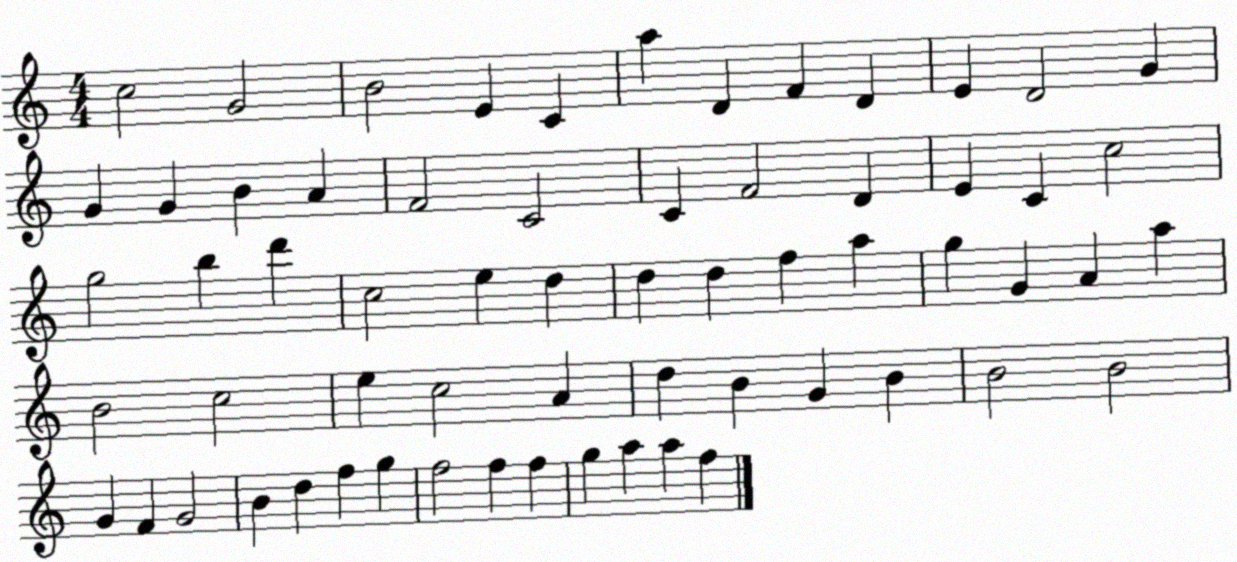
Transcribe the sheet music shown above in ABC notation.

X:1
T:
M:4/4
L:1/8
K:C
c4 G4 | B4 E2 C2 | a2 D2 F2 D2 | E2 D4 G2 |
G2 G2 B2 A2 | F4 C4 | C2 F4 D2 | E2 C2 c4 |
g4 b2 d'2 | c4 e2 d2 | d2 d2 f2 a2 | g2 G2 A2 a2 |
B4 c4 | e2 c4 A2 | d2 B2 G2 B2 | B4 B4 |
G2 F2 G4 | B2 d2 f2 g2 | f4 f2 f2 | g2 a2 a2 f2 |]